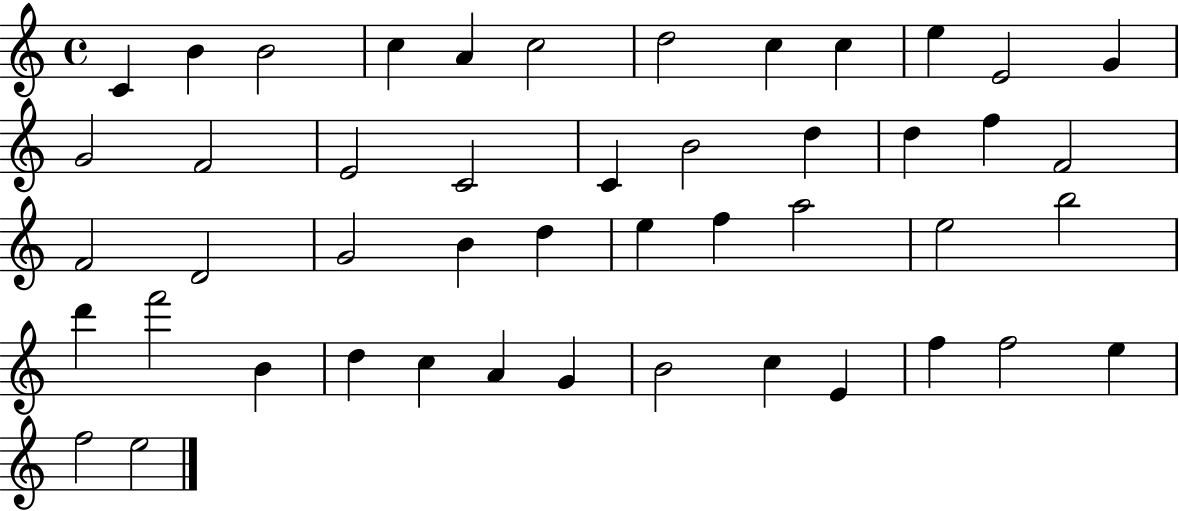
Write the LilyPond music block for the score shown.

{
  \clef treble
  \time 4/4
  \defaultTimeSignature
  \key c \major
  c'4 b'4 b'2 | c''4 a'4 c''2 | d''2 c''4 c''4 | e''4 e'2 g'4 | \break g'2 f'2 | e'2 c'2 | c'4 b'2 d''4 | d''4 f''4 f'2 | \break f'2 d'2 | g'2 b'4 d''4 | e''4 f''4 a''2 | e''2 b''2 | \break d'''4 f'''2 b'4 | d''4 c''4 a'4 g'4 | b'2 c''4 e'4 | f''4 f''2 e''4 | \break f''2 e''2 | \bar "|."
}